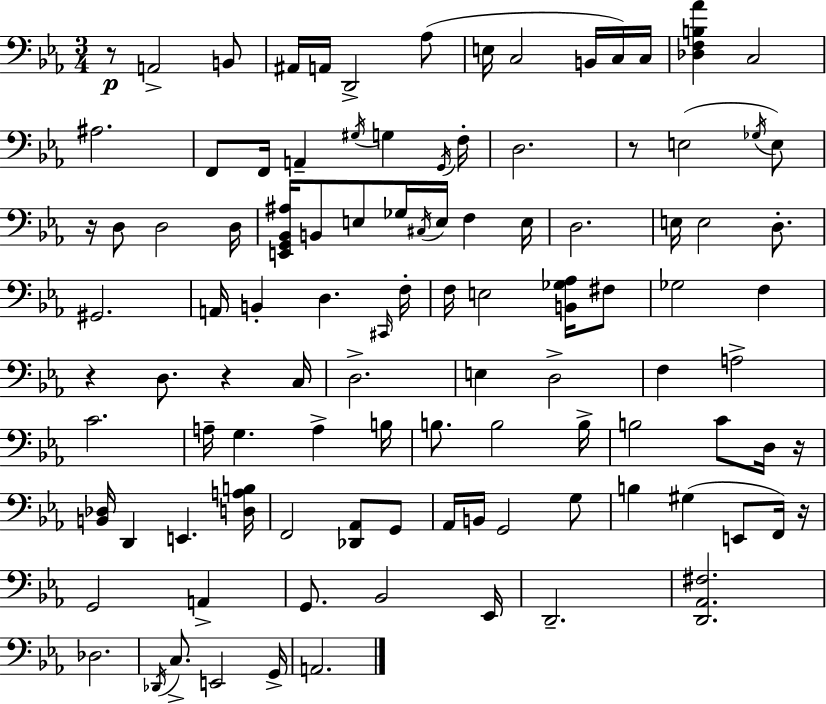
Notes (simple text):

R/e A2/h B2/e A#2/s A2/s D2/h Ab3/e E3/s C3/h B2/s C3/s C3/s [Db3,F3,B3,Ab4]/q C3/h A#3/h. F2/e F2/s A2/q {G#3/s} G3/q {G2/s} F3/s D3/h. R/e E3/h {Gb3/s} E3/e R/s D3/e D3/h D3/s [E2,G2,Bb2,A#3]/s B2/e E3/e Gb3/s {C#3/s} E3/s F3/q E3/s D3/h. E3/s E3/h D3/e. G#2/h. A2/s B2/q D3/q. {C#2/s} F3/s F3/s E3/h [B2,Gb3,Ab3]/s F#3/e Gb3/h F3/q R/q D3/e. R/q C3/s D3/h. E3/q D3/h F3/q A3/h C4/h. A3/s G3/q. A3/q B3/s B3/e. B3/h B3/s B3/h C4/e D3/s R/s [B2,Db3]/s D2/q E2/q. [D3,A3,B3]/s F2/h [Db2,Ab2]/e G2/e Ab2/s B2/s G2/h G3/e B3/q G#3/q E2/e F2/s R/s G2/h A2/q G2/e. Bb2/h Eb2/s D2/h. [D2,Ab2,F#3]/h. Db3/h. {Db2/s} C3/e. E2/h G2/s A2/h.